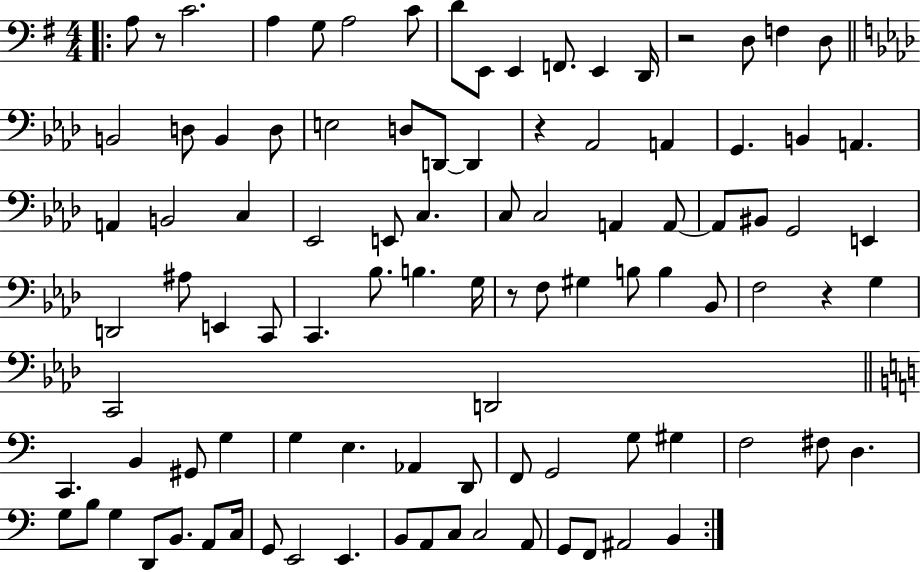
A3/e R/e C4/h. A3/q G3/e A3/h C4/e D4/e E2/e E2/q F2/e. E2/q D2/s R/h D3/e F3/q D3/e B2/h D3/e B2/q D3/e E3/h D3/e D2/e D2/q R/q Ab2/h A2/q G2/q. B2/q A2/q. A2/q B2/h C3/q Eb2/h E2/e C3/q. C3/e C3/h A2/q A2/e A2/e B#2/e G2/h E2/q D2/h A#3/e E2/q C2/e C2/q. Bb3/e. B3/q. G3/s R/e F3/e G#3/q B3/e B3/q Bb2/e F3/h R/q G3/q C2/h D2/h C2/q. B2/q G#2/e G3/q G3/q E3/q. Ab2/q D2/e F2/e G2/h G3/e G#3/q F3/h F#3/e D3/q. G3/e B3/e G3/q D2/e B2/e. A2/e C3/s G2/e E2/h E2/q. B2/e A2/e C3/e C3/h A2/e G2/e F2/e A#2/h B2/q